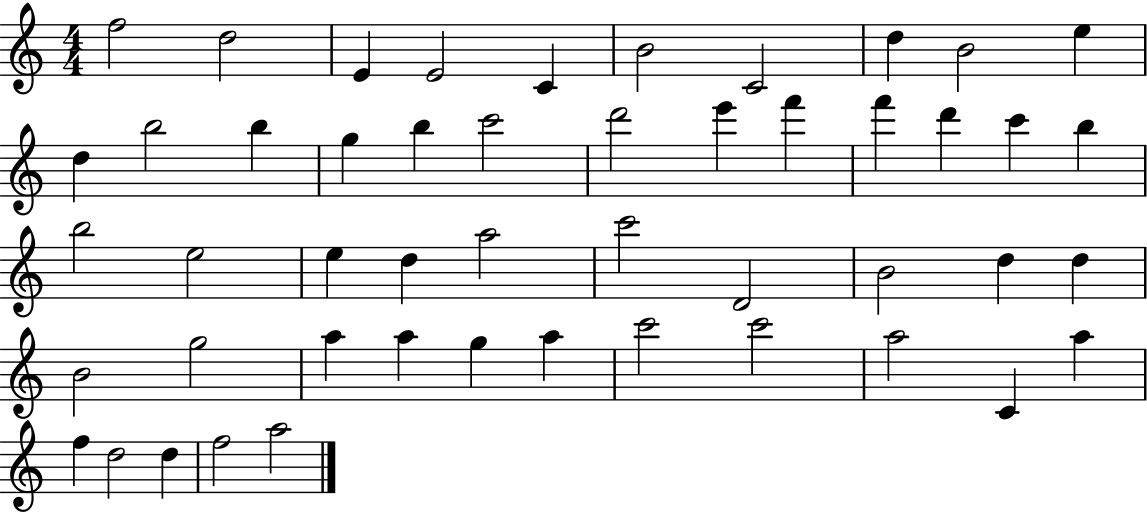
F5/h D5/h E4/q E4/h C4/q B4/h C4/h D5/q B4/h E5/q D5/q B5/h B5/q G5/q B5/q C6/h D6/h E6/q F6/q F6/q D6/q C6/q B5/q B5/h E5/h E5/q D5/q A5/h C6/h D4/h B4/h D5/q D5/q B4/h G5/h A5/q A5/q G5/q A5/q C6/h C6/h A5/h C4/q A5/q F5/q D5/h D5/q F5/h A5/h